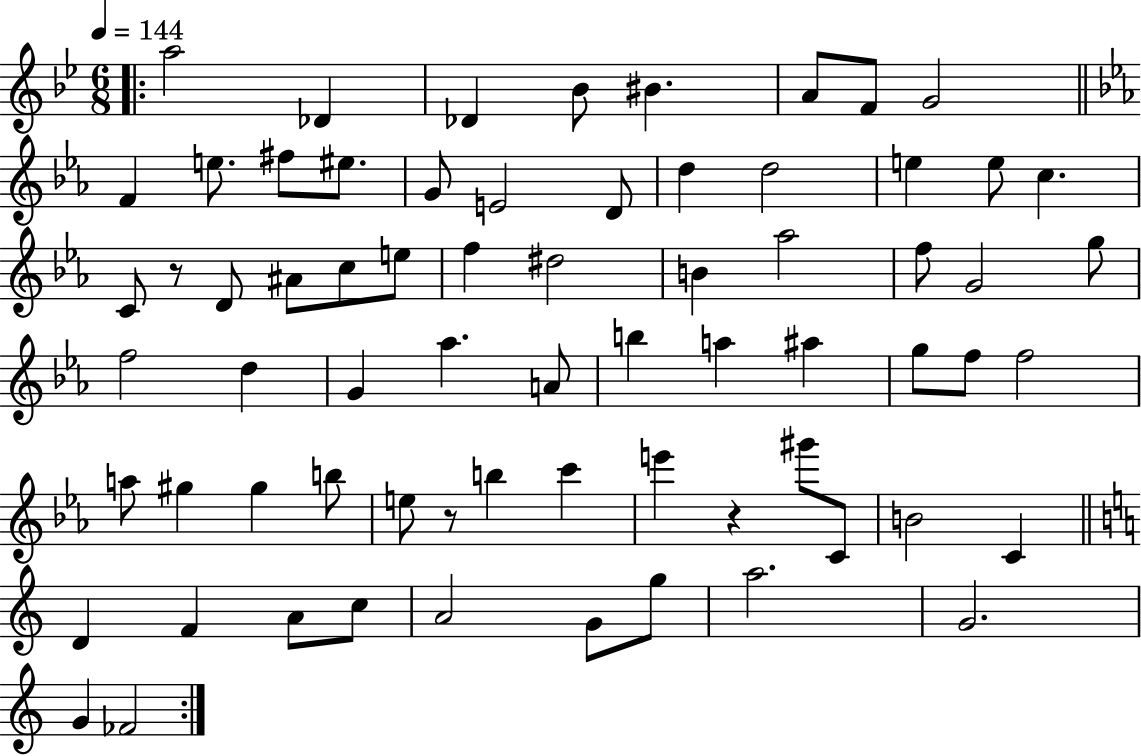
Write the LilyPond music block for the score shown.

{
  \clef treble
  \numericTimeSignature
  \time 6/8
  \key bes \major
  \tempo 4 = 144
  \repeat volta 2 { \bar ".|:" a''2 des'4 | des'4 bes'8 bis'4. | a'8 f'8 g'2 | \bar "||" \break \key ees \major f'4 e''8. fis''8 eis''8. | g'8 e'2 d'8 | d''4 d''2 | e''4 e''8 c''4. | \break c'8 r8 d'8 ais'8 c''8 e''8 | f''4 dis''2 | b'4 aes''2 | f''8 g'2 g''8 | \break f''2 d''4 | g'4 aes''4. a'8 | b''4 a''4 ais''4 | g''8 f''8 f''2 | \break a''8 gis''4 gis''4 b''8 | e''8 r8 b''4 c'''4 | e'''4 r4 gis'''8 c'8 | b'2 c'4 | \break \bar "||" \break \key c \major d'4 f'4 a'8 c''8 | a'2 g'8 g''8 | a''2. | g'2. | \break g'4 fes'2 | }
}